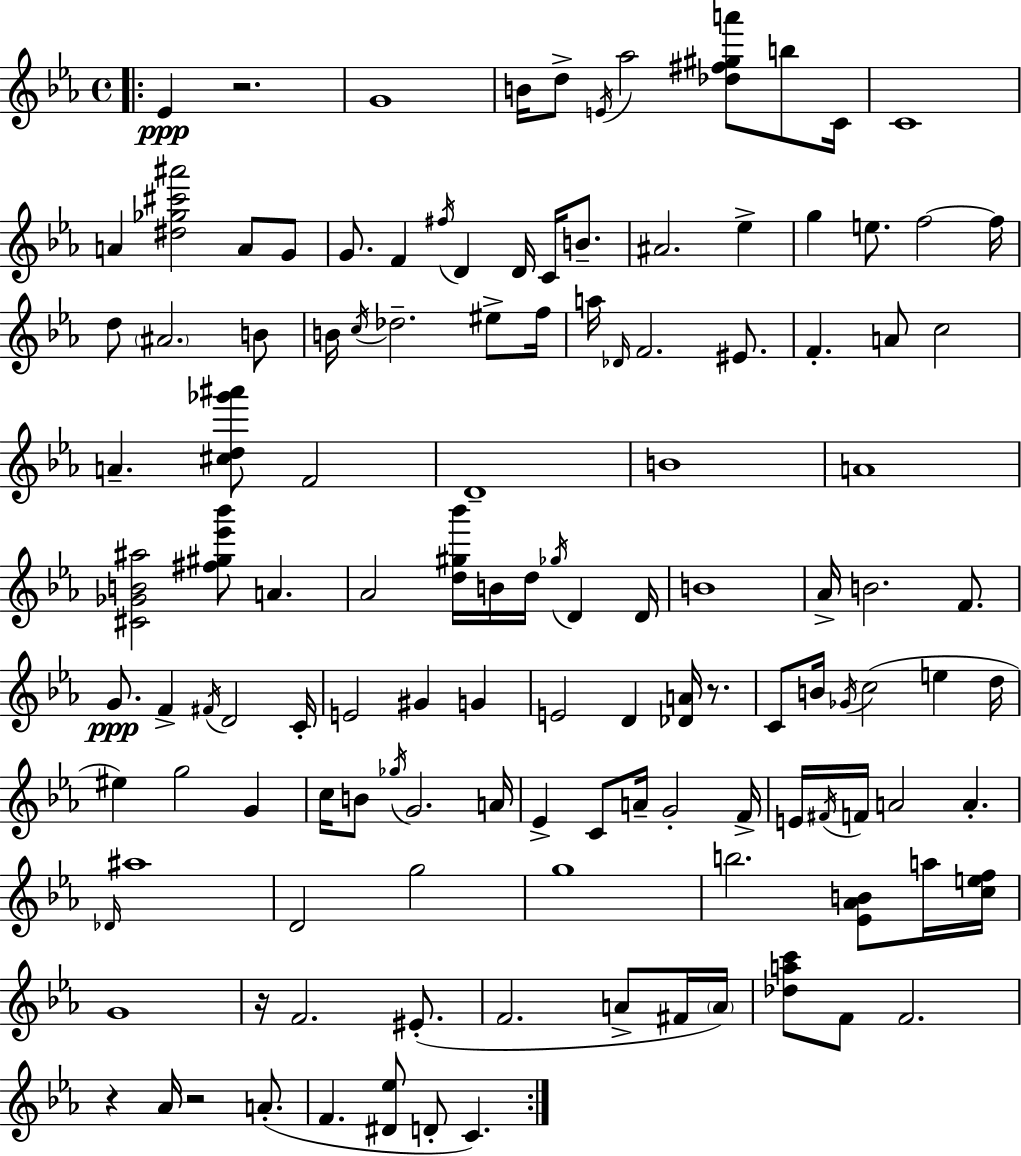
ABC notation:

X:1
T:
M:C
L:1/8
K:Cm
|: !ppp!E2 z6 | G8 | =B/2 !accent!d {/=E/2} a4 [_d^f^g=a'] =b C/2 | C8 |
=A2 [^d_g^c'^a']4 =A =G | G3/2 F2 {/^f/2} D2 D/2 C/2 !tenuto!=B3/2 | ^A6 !accent!e2 | g2 =e3/2 f4- f/2 |
d ^A6 =B | =B/2 {/c/2} !tenuto!_d6 !accent!^e f/2 | =a/2 {_D/2} F6 ^E3/2 | .F3 =A c4 |
!tenuto!=A3 [^cd_g'^a'] F4 | !tenuto!D8 | =B8 | =A8 |
[^C_G=B^a]4 [^f^ge'_b'] =A3 | A4 [d^gb']/2 =B/2 d/2 {/_g/2} D2 D/2 | =B8 | !accent!A/2 =B6 F3/2 |
!ppp!G3/2 !accent!F2 {/^F/2} D4 .C/2 | =E4 ^G2 =G2 | =E4 D2 [_D=A]/2 z3/2 | C =B/2 {/_G/2} (c4 =e2 d/2 |
^e2) g4 G2 | c/2 =B {/_g/2} =G6 =A/2 | !accent!E2 C !tenuto!=A/2 .G4 !accent!F/2 | =E/2 {/^F/2} =F/2 =A4 .=A3 |
{_D/2} ^a8 | D4 g4 | g8 | =b6 [EA=B] =a/2 [c=ef]/2 |
G8 | z/2 F6 (.^E3/2 | F6 !accent!=A ^F/2 =A/2) | [_d=ac'] F F6 |
z2 A/2 z4 (.=A3/2 | F3 [^De] .=D C3) :|